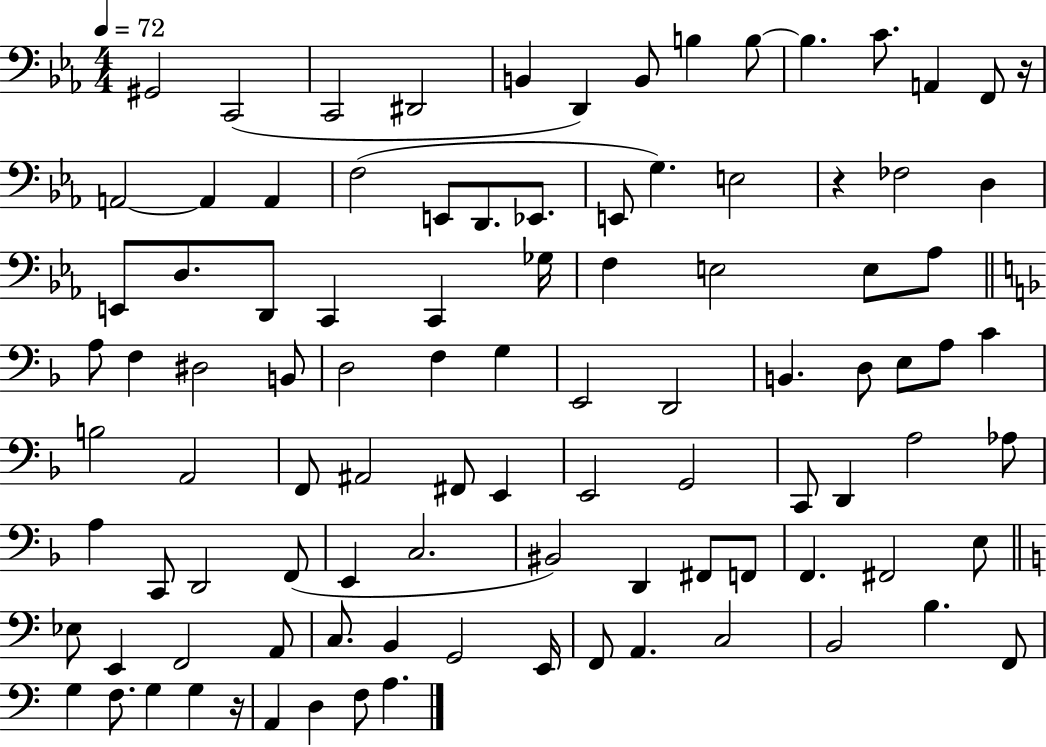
X:1
T:
M:4/4
L:1/8
Q:1/4=72
K:Eb clef=bass
^G,,4 (C,,4 | C,,4 ^D,,4 | =B,,2 D,,2) =B,, =B,2 =B,- | =B,3 C3/2 =A,,2 F,, z/2 |
=A,,4- =A,,2 =A,,2 | (F,4 =E,, D,,3/2 _E,,3/2 | =E,, G,3) =E,4 | z2 _F,4 D,2 |
=E,, D,3/2 D,, C,,2 C,,2 _G,/2 | F,2 =E,4 =E, A, ||
K:F clef=bass
A, F,2 ^D,4 =B,, | D,4 F,2 G,2 | E,,4 D,,4 | =B,,3 D, E, A, C2 |
=B,4 A,,4 | F,, ^A,,4 ^F,, E,,2 | E,,4 G,,4 | C,, D,,2 A,4 _A, |
A,2 C,, D,,4 (F,, | E,,2 C,6 | ^B,,4) D,,2 ^F,, =F,, | F,,3 ^F,,4 E, ||
K:C clef=bass
_E, =E,,2 F,,4 A,, | C,3/2 B,,2 G,,4 E,,/2 | F,, A,,3 C,4 | B,,4 B,3 F,, |
G,2 F,3/2 G,2 G,2 z/2 | A,,2 D,2 F, A,3 |]